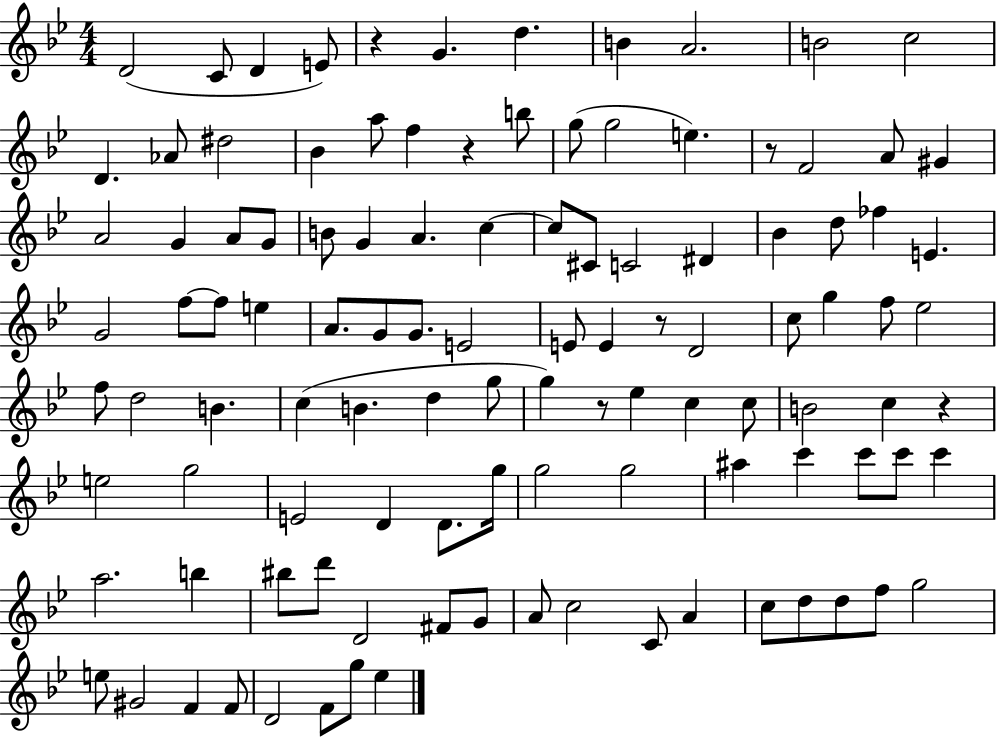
{
  \clef treble
  \numericTimeSignature
  \time 4/4
  \key bes \major
  d'2( c'8 d'4 e'8) | r4 g'4. d''4. | b'4 a'2. | b'2 c''2 | \break d'4. aes'8 dis''2 | bes'4 a''8 f''4 r4 b''8 | g''8( g''2 e''4.) | r8 f'2 a'8 gis'4 | \break a'2 g'4 a'8 g'8 | b'8 g'4 a'4. c''4~ | c''8 cis'8 c'2 dis'4 | bes'4 d''8 fes''4 e'4. | \break g'2 f''8~ f''8 e''4 | a'8. g'8 g'8. e'2 | e'8 e'4 r8 d'2 | c''8 g''4 f''8 ees''2 | \break f''8 d''2 b'4. | c''4( b'4. d''4 g''8 | g''4) r8 ees''4 c''4 c''8 | b'2 c''4 r4 | \break e''2 g''2 | e'2 d'4 d'8. g''16 | g''2 g''2 | ais''4 c'''4 c'''8 c'''8 c'''4 | \break a''2. b''4 | bis''8 d'''8 d'2 fis'8 g'8 | a'8 c''2 c'8 a'4 | c''8 d''8 d''8 f''8 g''2 | \break e''8 gis'2 f'4 f'8 | d'2 f'8 g''8 ees''4 | \bar "|."
}